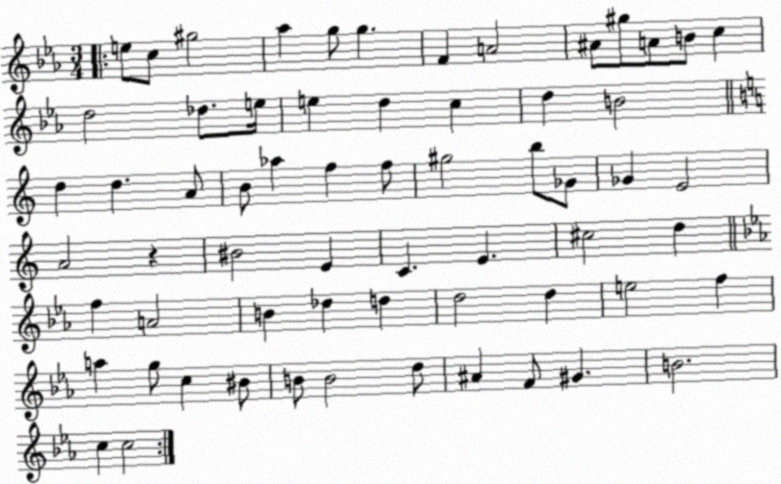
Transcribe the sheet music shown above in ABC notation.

X:1
T:
M:3/4
L:1/8
K:Eb
|: =e c ^g4 | a2 g g3 | F2 =A4 | ^A ^g =A =B c2 |
d4 _d3/2 =e/2 | =e2 d2 c2 | d2 =B4 ||
K:C
d2 d3 A | B _a2 f2 f | ^g4 b _G | _G2 E4 |
A4 z2 | ^B4 E2 | C3 E3 | ^c4 d2 ||
K:Cm
f2 =A4 | =B2 _d2 =d2 | d4 d2 | =e4 f2 |
=a2 g c2 ^B | =B =B4 d | ^A2 F ^G3 | =B6 |
c2 c4 :|